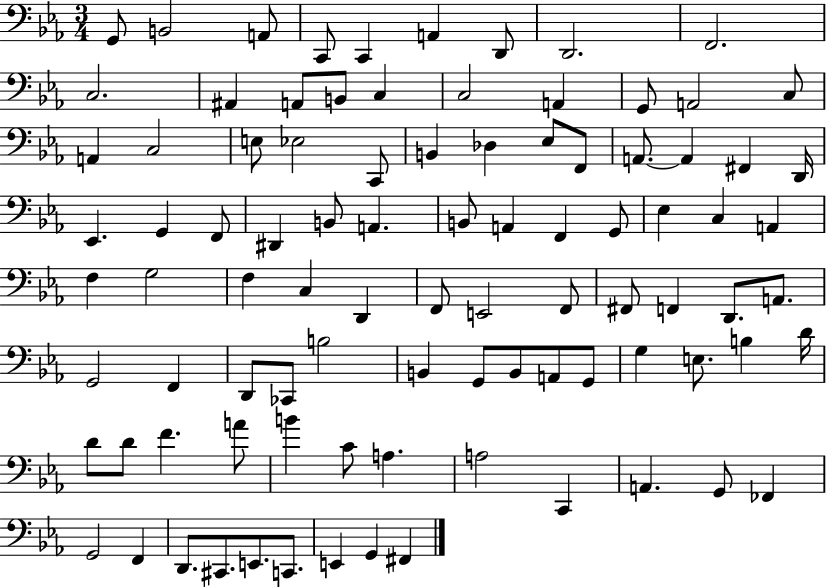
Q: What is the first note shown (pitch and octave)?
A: G2